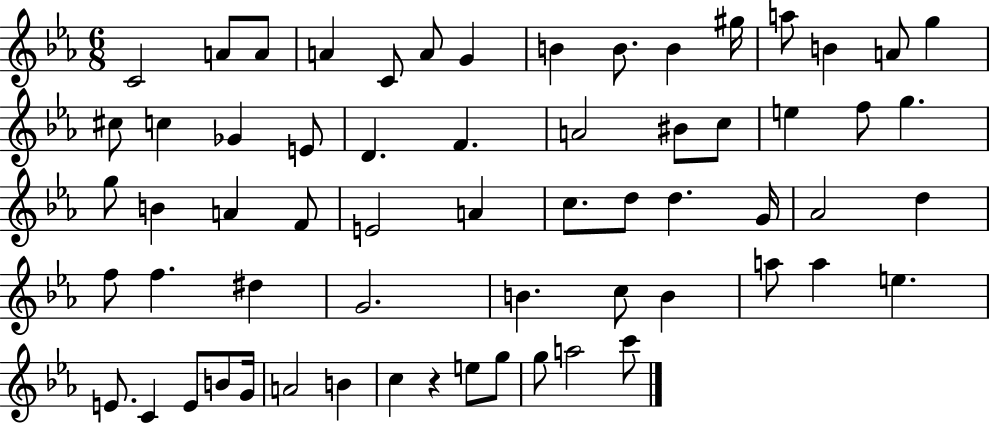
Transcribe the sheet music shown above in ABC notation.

X:1
T:
M:6/8
L:1/8
K:Eb
C4 =A =A | =A2 C =A G2 | =B2 =B3/2 =B2 ^g/2 | =a =B2 =A g2 |
^c =c2 _G2 =E | D3 F3 | =A4 ^B c | =e2 f g3 |
g =B2 =A2 F | =E4 =A2 | c3/2 d d3 G/2 | A4 d2 |
f f3 ^d2 | G6 | =B3 c =B2 | =a =a2 =e3 |
=E3/2 C2 =E =B G/2 | =A4 =B2 | c2 z2 =e g | g =a4 c' |]